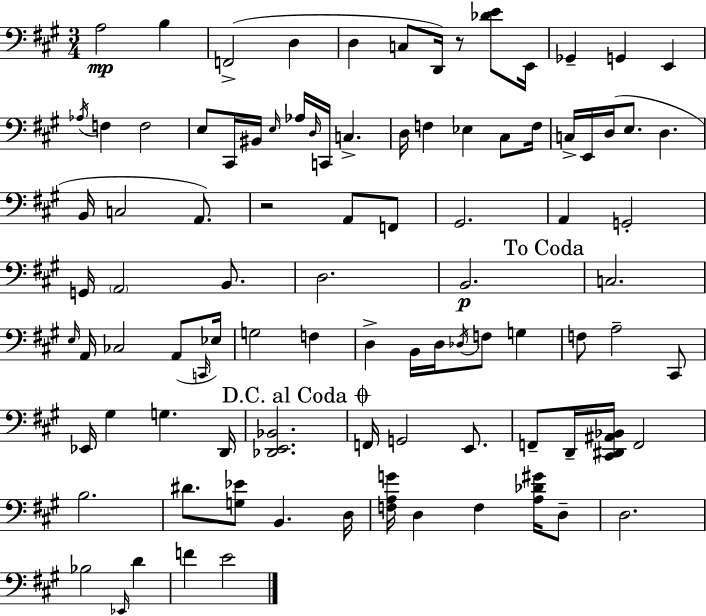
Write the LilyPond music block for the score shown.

{
  \clef bass
  \numericTimeSignature
  \time 3/4
  \key a \major
  a2\mp b4 | f,2->( d4 | d4 c8 d,16) r8 <des' e'>8 e,16 | ges,4-- g,4 e,4 | \break \acciaccatura { aes16 } f4 f2 | e8 cis,16 bis,16 \grace { e16 } aes16 \grace { d16 } c,16 c4.-> | d16 f4 ees4 cis8 f16 | c16-> e,16 d16( e8. d4. | \break b,16 c2 a,8.) | r2 a,8 f,8 | gis,2. | a,4 g,2-. | \break g,16 \parenthesize a,2 b,8. | d2. | b,2.\p | \once \override Score.RehearsalMark.break-visibility = #begin-of-line-invisible \once \override Score.RehearsalMark.self-alignment-X = #RIGHT \mark "To Coda" c2. | \break \grace { e16 } a,16 ces2 a,8( \grace { c,16 } ees16) | g2 f4 | d4-> b,16 d16 \acciaccatura { des16 } f8 g4 | f8 a2-- cis,8 | \break ees,16 gis4 g4. d,16 | <des, e, bes,>2. | \once \override Score.RehearsalMark.break-visibility = #begin-of-line-invisible \once \override Score.RehearsalMark.self-alignment-X = #RIGHT \mark "D.C. al Coda" <>^\markup { \musicglyph "scripts.coda" } f,16 g,2 e,8. | f,8-- d,16-- <cis, dis, ais, bes,>16 f,2 | \break b2. | dis'8. <g ees'>8 b,4. d16 | <f a g'>16 d4 f4 <a des' gis'>16 d8-- | d2. | \break bes2 \grace { ees,16 } d'4 | f'4 e'2 | \bar "|."
}